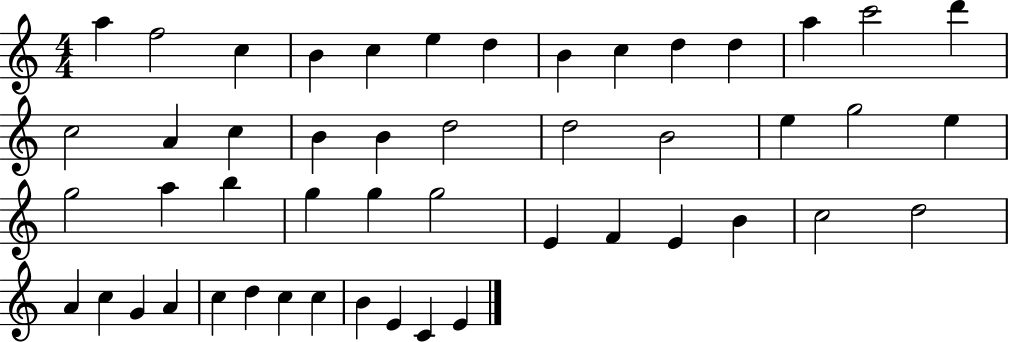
{
  \clef treble
  \numericTimeSignature
  \time 4/4
  \key c \major
  a''4 f''2 c''4 | b'4 c''4 e''4 d''4 | b'4 c''4 d''4 d''4 | a''4 c'''2 d'''4 | \break c''2 a'4 c''4 | b'4 b'4 d''2 | d''2 b'2 | e''4 g''2 e''4 | \break g''2 a''4 b''4 | g''4 g''4 g''2 | e'4 f'4 e'4 b'4 | c''2 d''2 | \break a'4 c''4 g'4 a'4 | c''4 d''4 c''4 c''4 | b'4 e'4 c'4 e'4 | \bar "|."
}